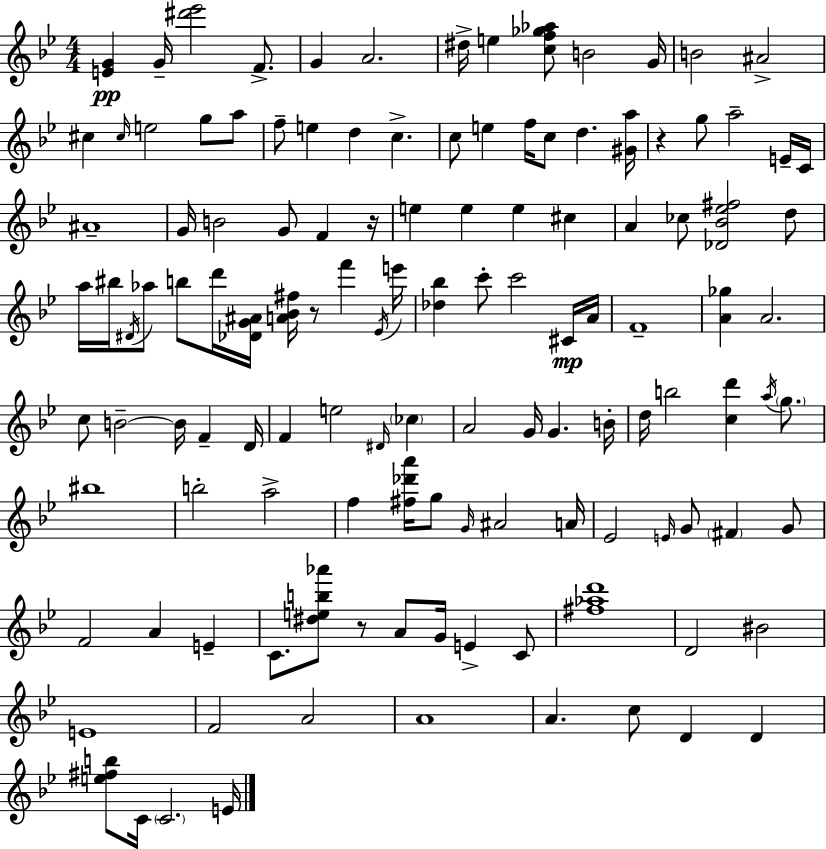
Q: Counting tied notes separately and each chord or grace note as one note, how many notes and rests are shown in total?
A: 124